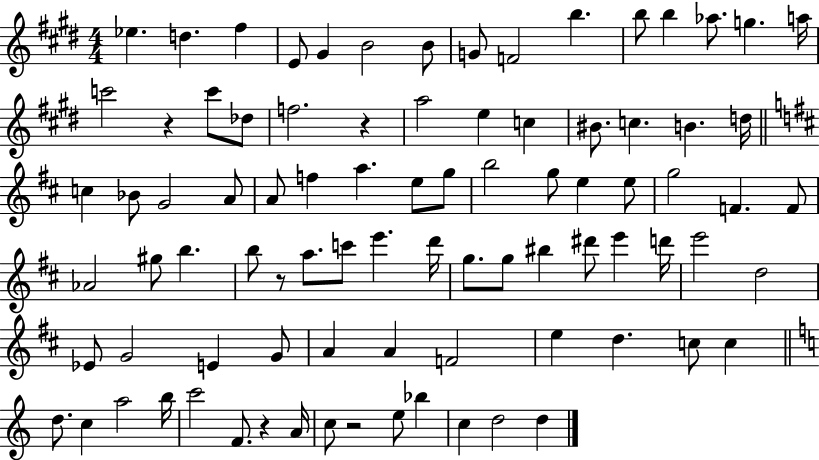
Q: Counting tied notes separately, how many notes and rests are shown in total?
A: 87